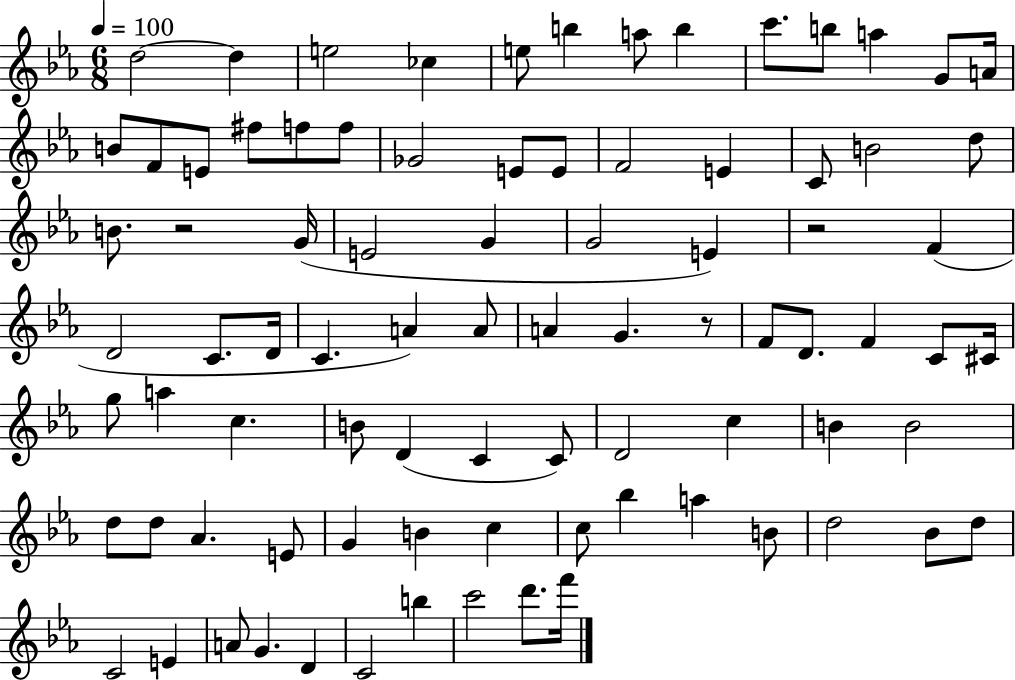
D5/h D5/q E5/h Cb5/q E5/e B5/q A5/e B5/q C6/e. B5/e A5/q G4/e A4/s B4/e F4/e E4/e F#5/e F5/e F5/e Gb4/h E4/e E4/e F4/h E4/q C4/e B4/h D5/e B4/e. R/h G4/s E4/h G4/q G4/h E4/q R/h F4/q D4/h C4/e. D4/s C4/q. A4/q A4/e A4/q G4/q. R/e F4/e D4/e. F4/q C4/e C#4/s G5/e A5/q C5/q. B4/e D4/q C4/q C4/e D4/h C5/q B4/q B4/h D5/e D5/e Ab4/q. E4/e G4/q B4/q C5/q C5/e Bb5/q A5/q B4/e D5/h Bb4/e D5/e C4/h E4/q A4/e G4/q. D4/q C4/h B5/q C6/h D6/e. F6/s